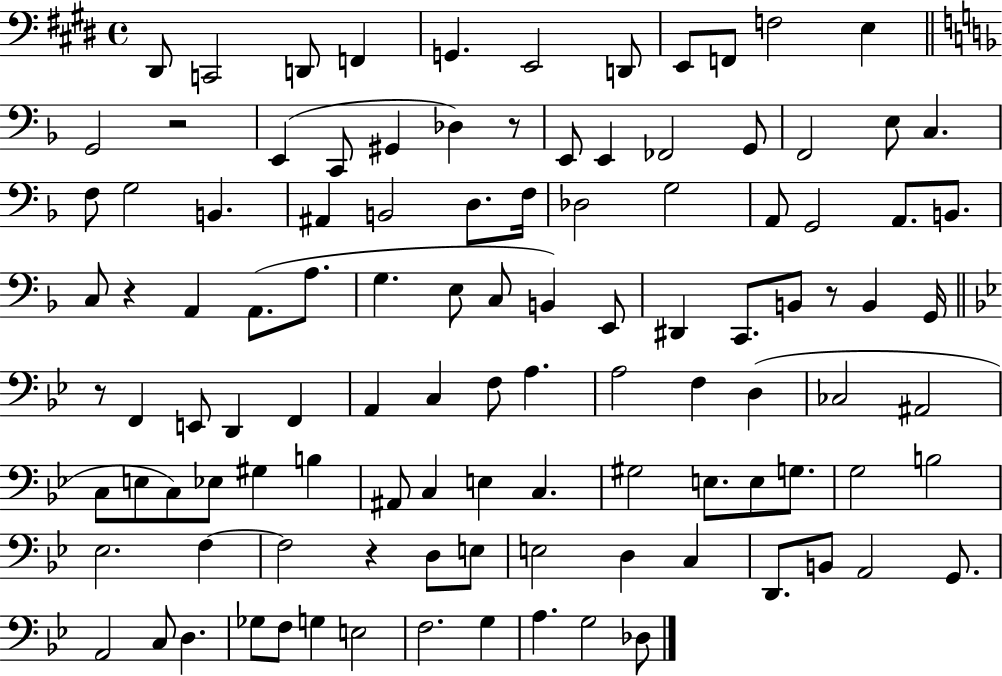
D#2/e C2/h D2/e F2/q G2/q. E2/h D2/e E2/e F2/e F3/h E3/q G2/h R/h E2/q C2/e G#2/q Db3/q R/e E2/e E2/q Fb2/h G2/e F2/h E3/e C3/q. F3/e G3/h B2/q. A#2/q B2/h D3/e. F3/s Db3/h G3/h A2/e G2/h A2/e. B2/e. C3/e R/q A2/q A2/e. A3/e. G3/q. E3/e C3/e B2/q E2/e D#2/q C2/e. B2/e R/e B2/q G2/s R/e F2/q E2/e D2/q F2/q A2/q C3/q F3/e A3/q. A3/h F3/q D3/q Cb3/h A#2/h C3/e E3/e C3/e Eb3/e G#3/q B3/q A#2/e C3/q E3/q C3/q. G#3/h E3/e. E3/e G3/e. G3/h B3/h Eb3/h. F3/q F3/h R/q D3/e E3/e E3/h D3/q C3/q D2/e. B2/e A2/h G2/e. A2/h C3/e D3/q. Gb3/e F3/e G3/q E3/h F3/h. G3/q A3/q. G3/h Db3/e